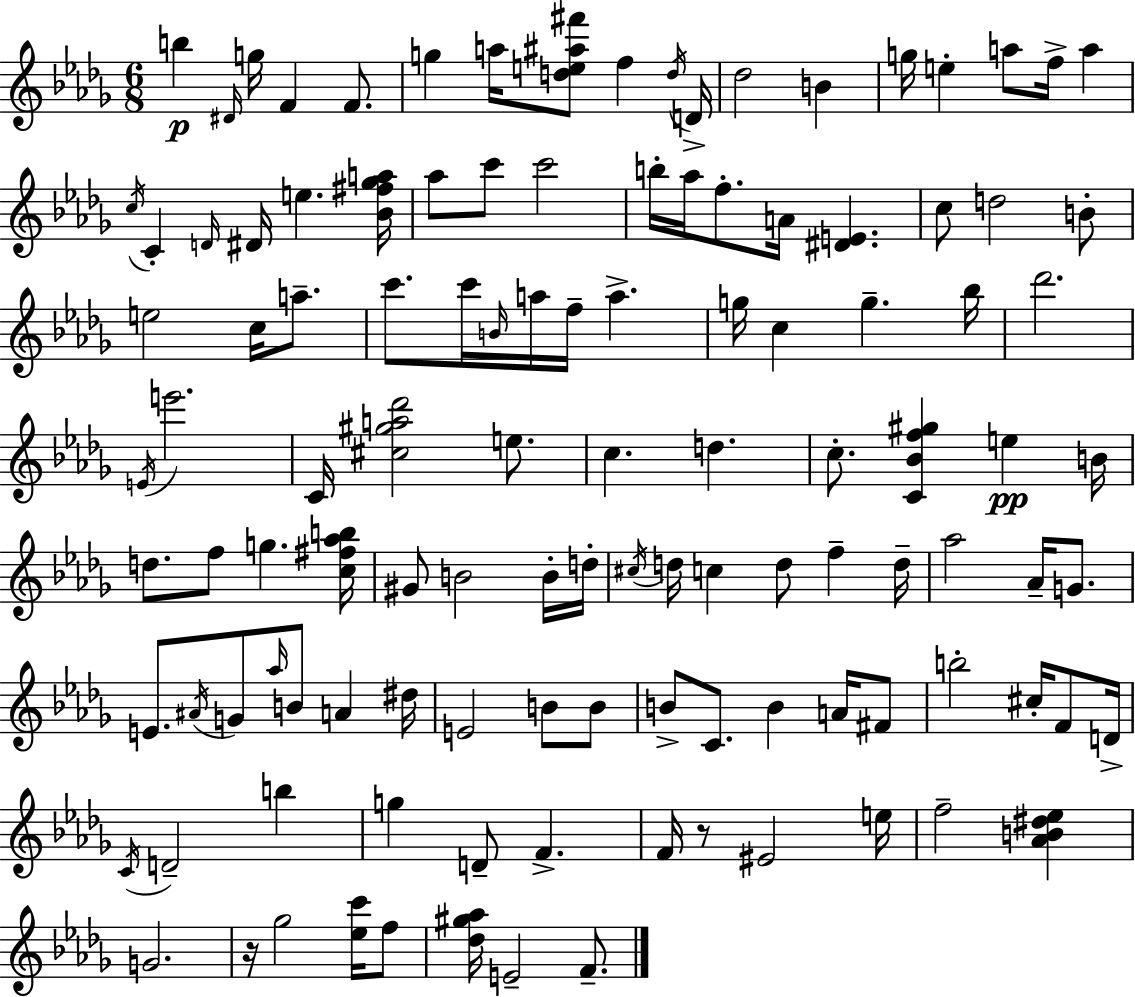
X:1
T:
M:6/8
L:1/8
K:Bbm
!p!=b2 {^D/2} =g/2 F2 F3/2 | =g2 =a/2 [=d=e^a^f'] =f2 {/=d/2} !accent!=D/2 | d4 =B2 | =g/2 .=e2 =a !accent!f/2 =a2 |
{/c/2} .C2 {=D/2} ^D/2 =e3 [B^fg=a]/2 | a c' c'4 | .=b/2 a/2 .f3/2 =A/2 [^D=E]3 | c =d4 .=B |
=e4 c/2 !tenuto!=a3/2 | c'3/2 c'/2 {=B/2} =a/2 !tenuto!f/2 !accent!=a3 | =g/2 c2 !tenuto!=g3 b/2 | d'6 |
{/=E/2} =e'6 | C/2 [^c^g=ad']4 =e3/2 | c3 =d3 | .c3/2 [CBf^g]2 !pp!=e2 =B/2 |
=d3/2 f =g3 [c^fa=b]/2 | ^G =B4 .=B/2 .=d/2 | {/^c/2} =d/2 =c2 =d !tenuto!f2 !tenuto!=d/2 | a4 !tenuto!A/2 =G3/2 |
=E3/2 {/^A/2} =G {_a/2} =B =A2 ^d/2 | =E4 =B =B | !accent!=B C3/2 =B2 =A/2 ^F | .=b4 .^c/2 F !accent!=D/2 |
{/C/2} !tenuto!=D4 =b2 | =g2 !tenuto!=D !accent!F3 | F/2 z ^E4 =e/2 | !tenuto!f4 [A=B^de]2 |
=G6 | z/2 g4 [ec']/2 f | [d^ga]/2 !tenuto!=E4 !tenuto!F3/2 |]